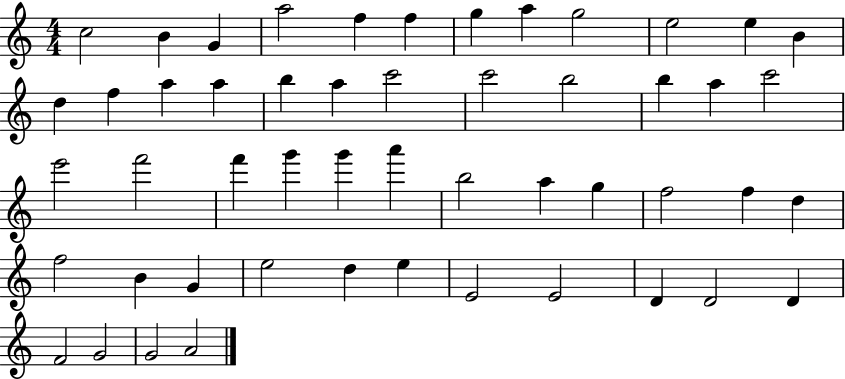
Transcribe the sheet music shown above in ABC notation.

X:1
T:
M:4/4
L:1/8
K:C
c4 B2 G2 | a4 f2 f2 | g2 a2 g4 | e4 e2 B2 |
d2 f2 a2 a2 | b2 a2 c'4 | c'4 b4 | b2 a2 c'4 |
e'4 f'4 | f'2 g'2 g'2 a'2 | b4 a2 g2 | f4 f2 d2 |
f4 B2 G2 | e4 d2 e2 | E4 E4 | D2 D4 D2 |
F4 G4 | G4 A4 |]